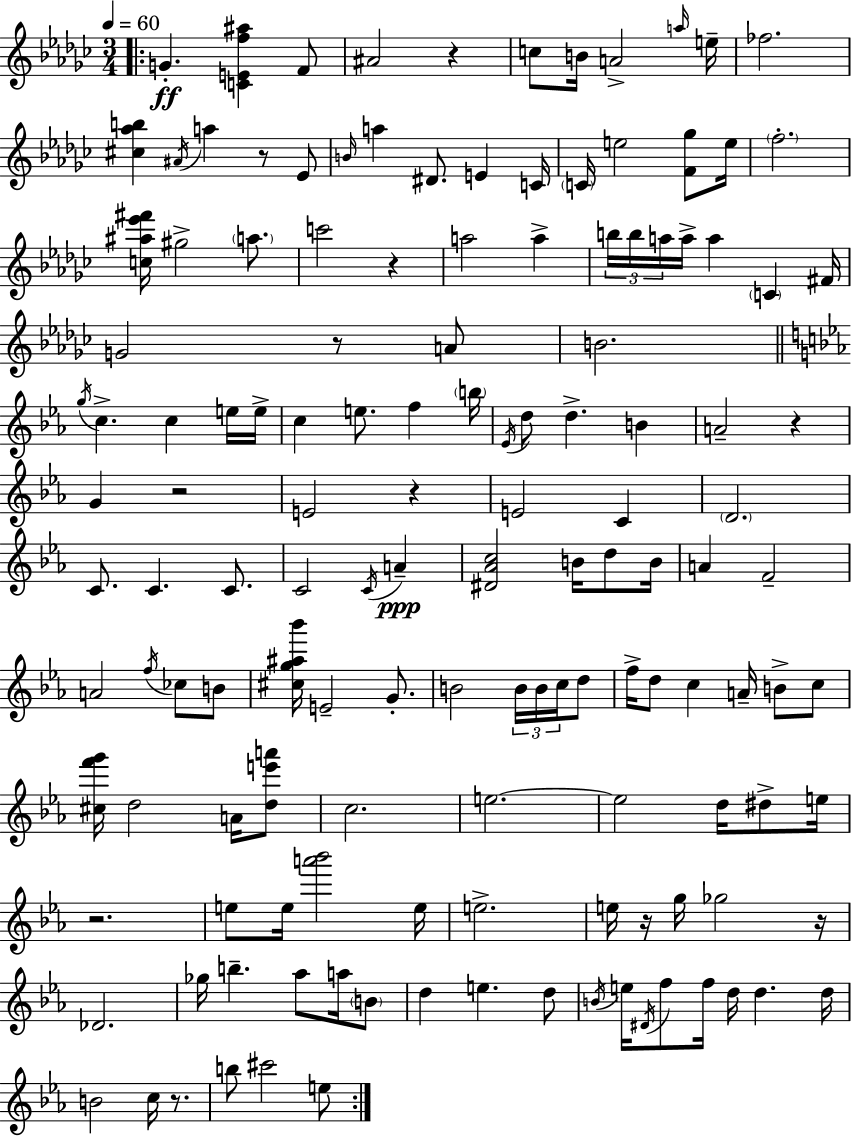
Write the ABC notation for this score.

X:1
T:
M:3/4
L:1/8
Q:1/4=60
K:Ebm
|: !ff!.=G3 [=C=Ef^a]2 F | ^A4 z2 | =c =B/2 !accent!=A4 {=a/2} !tenuto!=e/2 | _f6 |
[^ca=b]2 {/^A/2} =a2 z E | {=B/2} =a2 ^D3/2 =E2 =C/2 | =C/2 =e4 [Fg] =e/2 | .f6 |
[=c^ae'^f']/2 !accent!^g4 =a3/2 | =c'4 z2 | =a4 !accent!=a2 | (3=b/2 =b/2 =a/2 !accent!=a/2 =a2 =C2 ^F/2 |
=G4 z =A | =B6 ||
K:Eb
{/g/2} !accent!c3 c2 =e/2 !accent!=e/2 | c2 =e3/2 f2 =b/2 | {/E/2} d !accent!d3 =B2 | !tenuto!=A4 z2 |
G2 z4 | =E4 z2 | =E4 C2 | D6 |
C3/2 C3 C3/2 | C4 {/C/2} !ppp!!tenuto!=A2 | [^DAc]4 =B/2 =d =B/2 | =A2 !tenuto!F4 |
=A4 {/f/2} _c =B | [^cg^ab']/2 !tenuto!=E4 .G3/2 | =B4 (3=B/2 =B/2 c/2 d | !accent!f/2 d c2 !tenuto!=A/2 !accent!=B c |
[^cf'g']/2 d4 =A/2 [d=e'=a'] | c6 | =e6- | =e4 d/2 !accent!^d =e/2 |
z6 | =e =e/2 [=a'b']4 =e/2 | !accent!=e6 | =e/2 z/2 g/2 _g4 z/2 |
_D6 | _g/2 !tenuto!=b3 a =a/2 =B | d2 =e3 d | {/=B/2} =e/2 {/^D/2} f f/2 =d/2 =d3 =d/2 |
=B4 c/2 z3/2 | =b ^c'4 =e :|